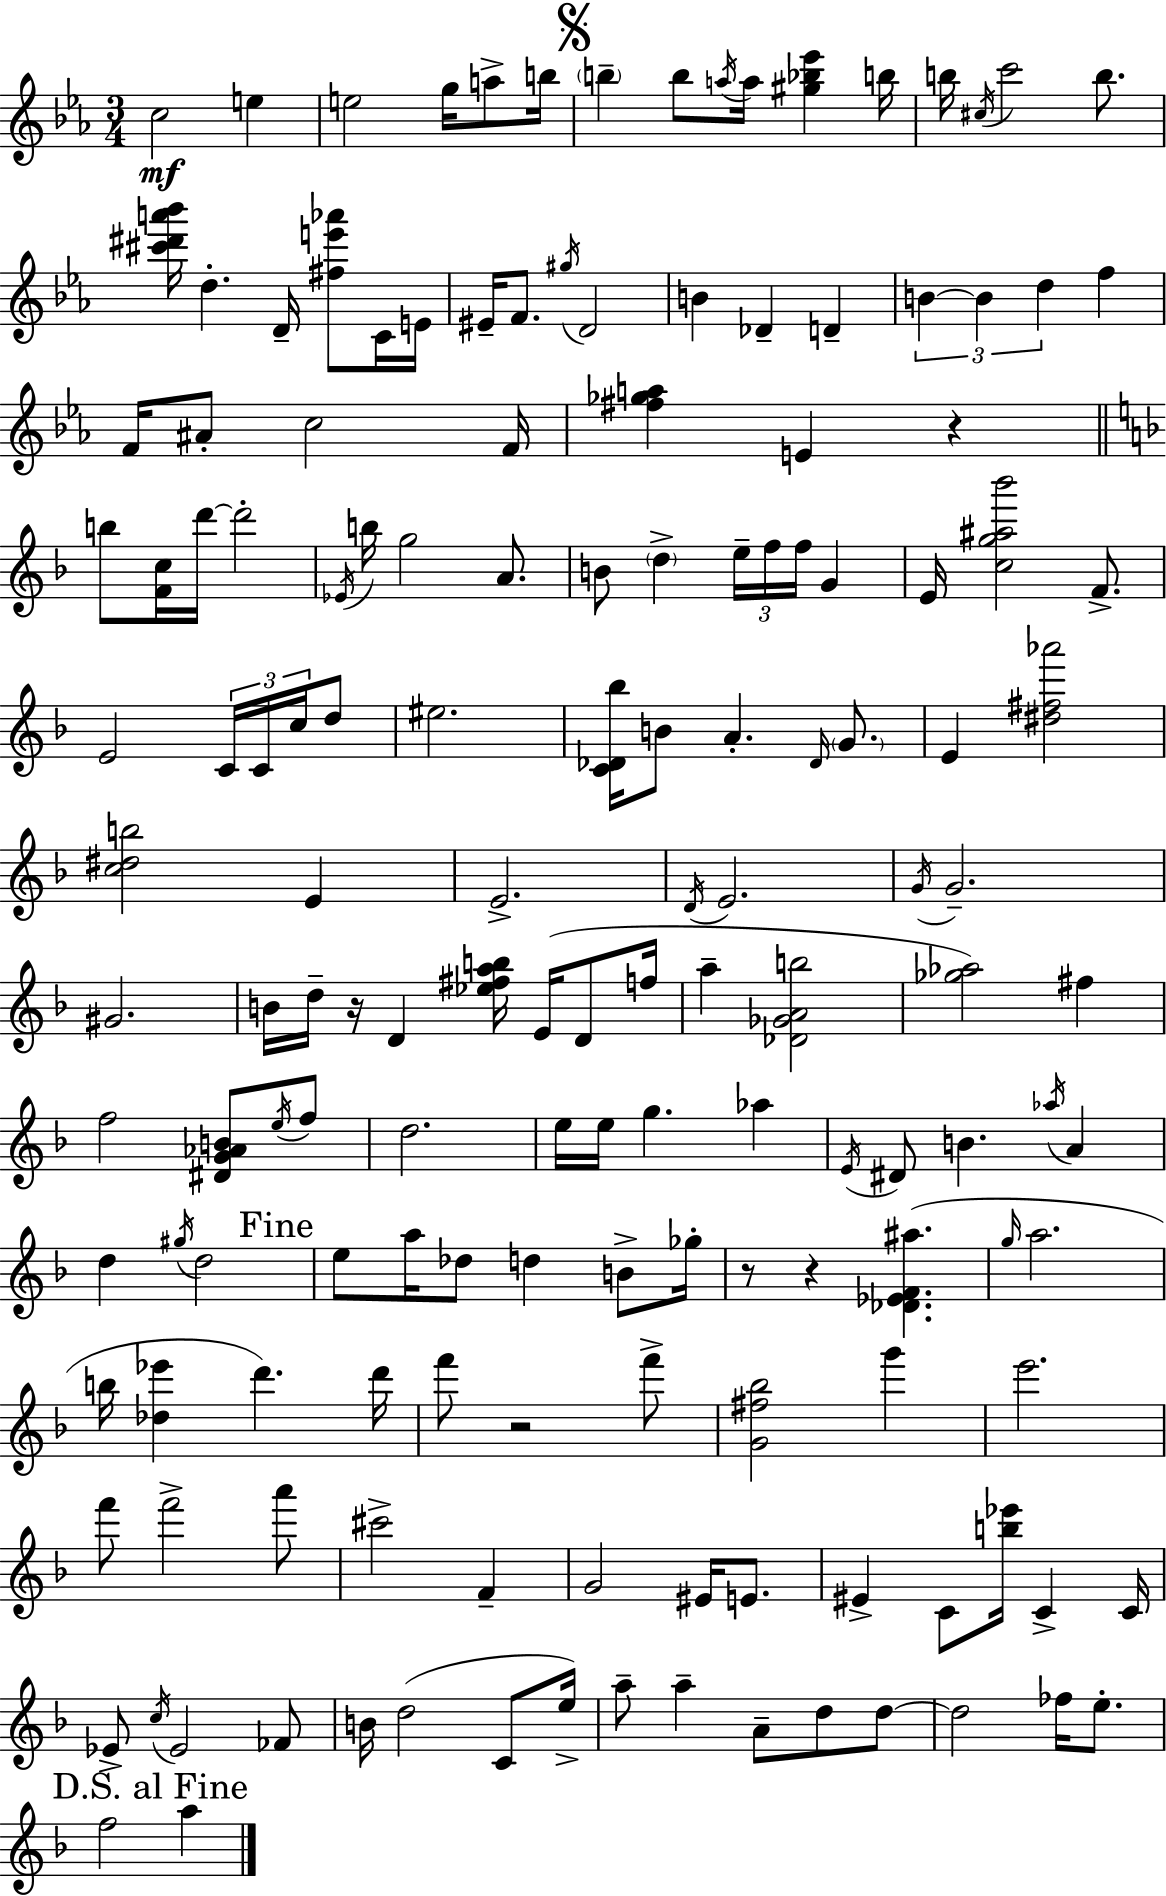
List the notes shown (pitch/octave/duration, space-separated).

C5/h E5/q E5/h G5/s A5/e B5/s B5/q B5/e {A5/s} A5/s [G#5,Bb5,Eb6]/q B5/s B5/s {C#5/s} C6/h B5/e. [C#6,D#6,A6,Bb6]/s D5/q. D4/s [F#5,E6,Ab6]/e C4/s E4/s E#4/s F4/e. {G#5/s} D4/h B4/q Db4/q D4/q 3(B4/q B4/q D5/q) F5/q F4/s A#4/e C5/h F4/s [F#5,Gb5,A5]/q E4/q R/q B5/e [F4,C5]/s D6/s D6/h {Eb4/s} B5/s G5/h A4/e. B4/e D5/q 3(E5/s F5/s F5/s) G4/q E4/s [C5,G5,A#5,Bb6]/h F4/e. E4/h 3(C4/s C4/s C5/s) D5/e E#5/h. [C4,Db4,Bb5]/s B4/e A4/q. {Db4/s} G4/e. E4/q [D#5,F#5,Ab6]/h [C5,D#5,B5]/h E4/q E4/h. {D4/s} E4/h. {G4/s} G4/h. G#4/h. B4/s D5/s R/s D4/q [Eb5,F#5,A5,B5]/s E4/s D4/e F5/s A5/q [Db4,Gb4,A4,B5]/h [Gb5,Ab5]/h F#5/q F5/h [D#4,G4,Ab4,B4]/e {E5/s} F5/e D5/h. E5/s E5/s G5/q. Ab5/q {E4/s} D#4/e B4/q. {Ab5/s} A4/q D5/q {G#5/s} D5/h E5/e A5/s Db5/e D5/q B4/e Gb5/s R/e R/q [Db4,Eb4,F4,A#5]/q. {G5/s} A5/h. B5/s [Db5,Eb6]/q D6/q. D6/s F6/e R/h F6/e [G4,F#5,Bb5]/h G6/q E6/h. F6/e F6/h A6/e C#6/h F4/q G4/h E#4/s E4/e. E#4/q C4/e [B5,Eb6]/s C4/q C4/s Eb4/e {C5/s} Eb4/h Fb4/e B4/s D5/h C4/e E5/s A5/e A5/q A4/e D5/e D5/e D5/h Fb5/s E5/e. F5/h A5/q